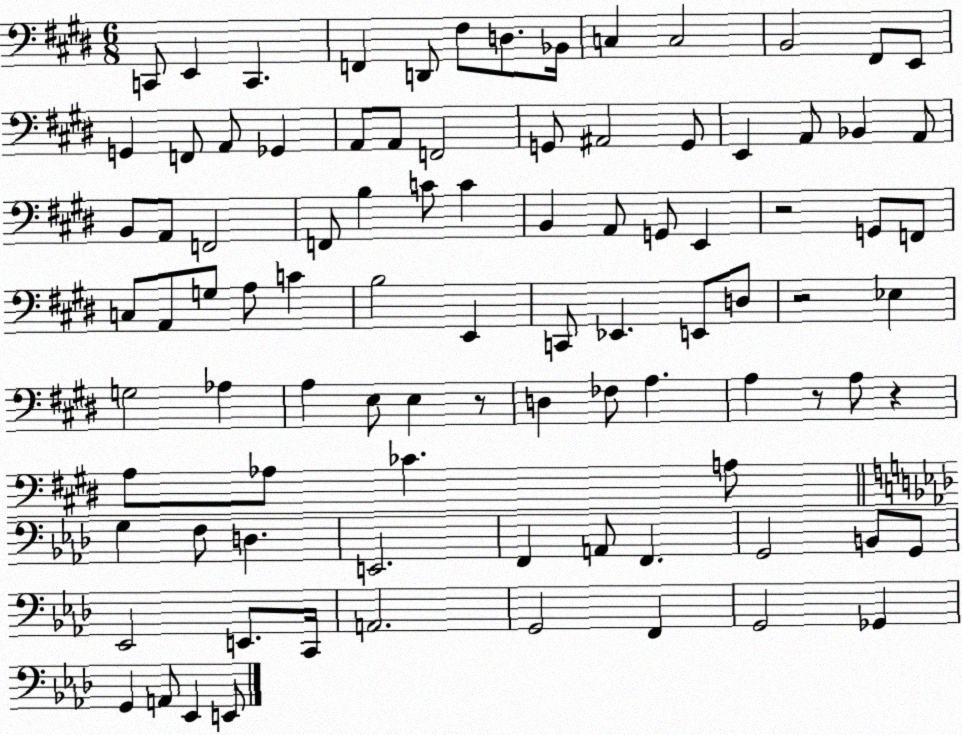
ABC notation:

X:1
T:
M:6/8
L:1/8
K:E clef=bass
=C,, E,,2 =C,,3 | =F,,2 =D,, ^F, =D,3/2 _B,,/2 | =C,2 =C,4 | B,,4 F,, E,, |
=G,,2 =F,, A,, _G,,2 | A,, A,, =F,,4 | =G,, ^A,,4 =G,, | E,,2 A,, _B,,2 A,, |
B,, A,, =F,,4 | =F,, B,2 =C =C2 | B,,2 A,, =G,, E,,2 | z4 =G,, =F,, |
=C, A,, =G, A, =C2 | B,4 E,,2 | =C,, _E,,3 =E,, =D, | z4 _E,2 |
=G,4 _A,2 | A,2 E, E,2 z | =D,2 _F, A,3 | A,2 z A, z2 |
A, _A, _C3 =A, ||
K:Fm clef=bass
G,2 F, =D,3 | =E,,6 | F,,2 =A,, F,,3 | G,,4 =B,, G,, |
E,,4 =E,,3/2 C,,/2 | =A,,6 | G,,4 F,,2 | G,,4 _G,,2 |
G,,2 =A,, E,,2 =E,, |]